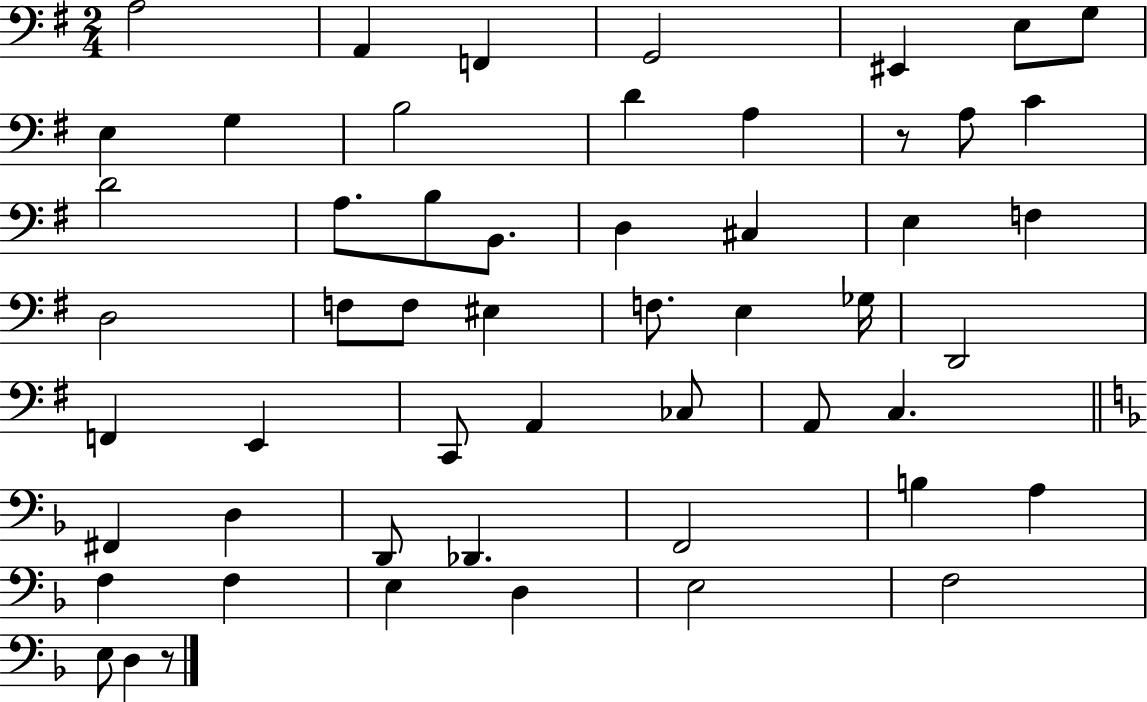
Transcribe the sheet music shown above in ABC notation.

X:1
T:
M:2/4
L:1/8
K:G clef=bass
A,4 | A,,2 =F,,2 | G,,4 | ^E,,2 =E, G, |
E,2 G,2 | B,4 | D2 A,2 | z A, C2 |
D4 | A,3/2 B, B,,3/2 | D,2 ^C,2 | E,2 =F,2 |
D,4 | =F, =F, ^E,2 | =F,3/2 E,2 _G,/2 | D,,4 |
=F,,2 E,,2 | C,, A,,2 _C, | A,, C,3 ||
K:F clef=bass
^F,,2 D,2 | D,, _D,,3 | F,,4 | =B,2 A,2 |
F,2 F,2 | E,2 D,2 | E,4 | F,4 |
E, D,2 z |]